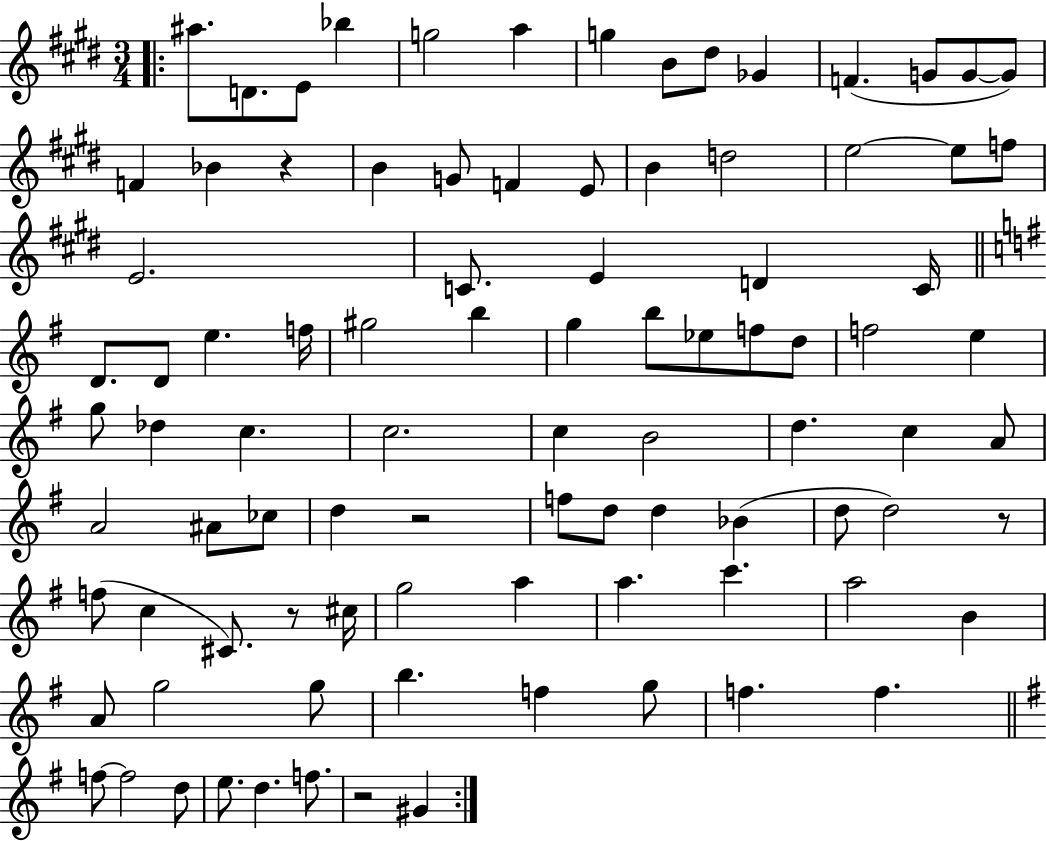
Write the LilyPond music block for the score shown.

{
  \clef treble
  \numericTimeSignature
  \time 3/4
  \key e \major
  \repeat volta 2 { \bar ".|:" ais''8. d'8. e'8 bes''4 | g''2 a''4 | g''4 b'8 dis''8 ges'4 | f'4.( g'8 g'8~ g'8) | \break f'4 bes'4 r4 | b'4 g'8 f'4 e'8 | b'4 d''2 | e''2~ e''8 f''8 | \break e'2. | c'8. e'4 d'4 c'16 | \bar "||" \break \key e \minor d'8. d'8 e''4. f''16 | gis''2 b''4 | g''4 b''8 ees''8 f''8 d''8 | f''2 e''4 | \break g''8 des''4 c''4. | c''2. | c''4 b'2 | d''4. c''4 a'8 | \break a'2 ais'8 ces''8 | d''4 r2 | f''8 d''8 d''4 bes'4( | d''8 d''2) r8 | \break f''8( c''4 cis'8.) r8 cis''16 | g''2 a''4 | a''4. c'''4. | a''2 b'4 | \break a'8 g''2 g''8 | b''4. f''4 g''8 | f''4. f''4. | \bar "||" \break \key e \minor f''8~ f''2 d''8 | e''8. d''4. f''8. | r2 gis'4 | }
}